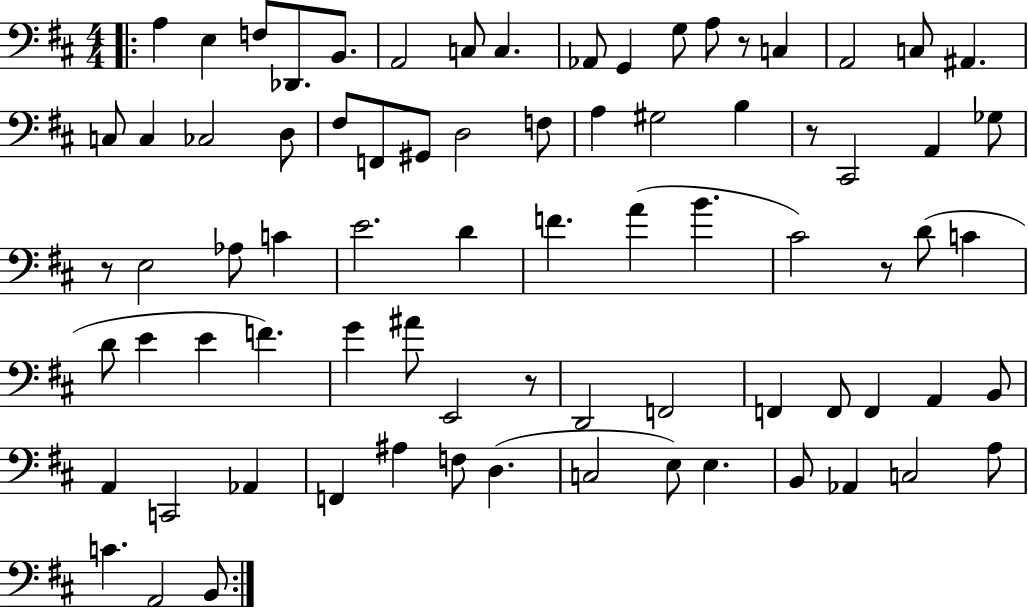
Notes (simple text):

A3/q E3/q F3/e Db2/e. B2/e. A2/h C3/e C3/q. Ab2/e G2/q G3/e A3/e R/e C3/q A2/h C3/e A#2/q. C3/e C3/q Cb3/h D3/e F#3/e F2/e G#2/e D3/h F3/e A3/q G#3/h B3/q R/e C#2/h A2/q Gb3/e R/e E3/h Ab3/e C4/q E4/h. D4/q F4/q. A4/q B4/q. C#4/h R/e D4/e C4/q D4/e E4/q E4/q F4/q. G4/q A#4/e E2/h R/e D2/h F2/h F2/q F2/e F2/q A2/q B2/e A2/q C2/h Ab2/q F2/q A#3/q F3/e D3/q. C3/h E3/e E3/q. B2/e Ab2/q C3/h A3/e C4/q. A2/h B2/e